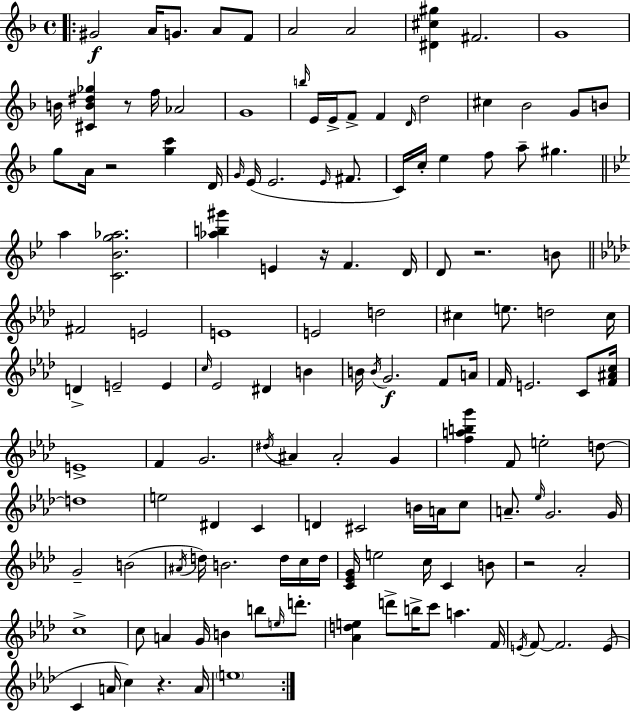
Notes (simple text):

G#4/h A4/s G4/e. A4/e F4/e A4/h A4/h [D#4,C#5,G#5]/q F#4/h. G4/w B4/s [C#4,B4,D#5,Gb5]/q R/e F5/s Ab4/h G4/w {B5/s} E4/s E4/s F4/e F4/q {D4/s} D5/h C#5/q Bb4/h G4/e B4/e G5/e A4/s R/h [G5,C6]/q D4/s {G4/s} E4/s E4/h. {E4/s} F#4/e. C4/s C5/s E5/q F5/e A5/e G#5/q. A5/q [C4,Bb4,G5,Ab5]/h. [Ab5,B5,G#6]/q E4/q R/s F4/q. D4/s D4/e R/h. B4/e F#4/h E4/h E4/w E4/h D5/h C#5/q E5/e. D5/h C#5/s D4/q E4/h E4/q {C5/s} Eb4/h D#4/q B4/q B4/s {B4/s} G4/h. F4/e A4/s F4/s E4/h. C4/e [F4,A#4,C5]/s E4/w F4/q G4/h. {D#5/s} A#4/q A#4/h G4/q [F5,A5,B5,G6]/q F4/e E5/h D5/e D5/w E5/h D#4/q C4/q D4/q C#4/h B4/s A4/s C5/e A4/e. {Eb5/s} G4/h. G4/s G4/h B4/h {A#4/s} D5/s B4/h. D5/s C5/s D5/s [C4,Eb4,G4]/s E5/h C5/s C4/q B4/e R/h Ab4/h C5/w C5/e A4/q G4/s B4/q B5/e {E5/s} D6/e. [Ab4,D5,E5]/q D6/e B5/s C6/e A5/q. F4/s {E4/s} F4/e F4/h. E4/e C4/q A4/s C5/q R/q. A4/s E5/w